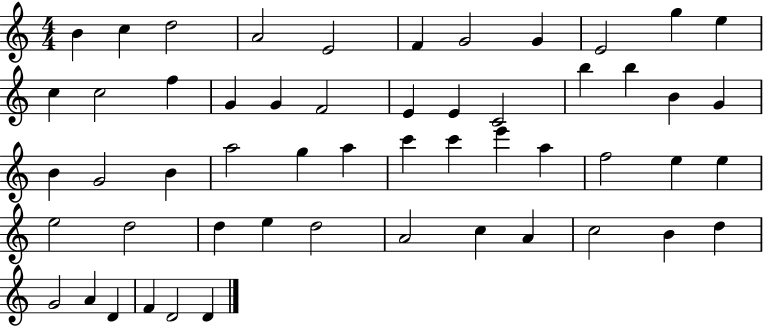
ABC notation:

X:1
T:
M:4/4
L:1/8
K:C
B2 c2 d4 | A4 E4 | F2 G4 G2 | E4 g2 e2 |
c2 c4 f2 | G2 G2 F4 | E2 E2 C4 | b2 b2 B2 G2 |
B2 G4 B2 | a4 g2 a2 | c'2 c'2 e'2 a2 | f4 e2 e2 |
e4 d4 | d2 e2 d4 | A4 c2 A2 | c4 B2 d2 |
G4 A2 D2 | F2 D4 D2 |]